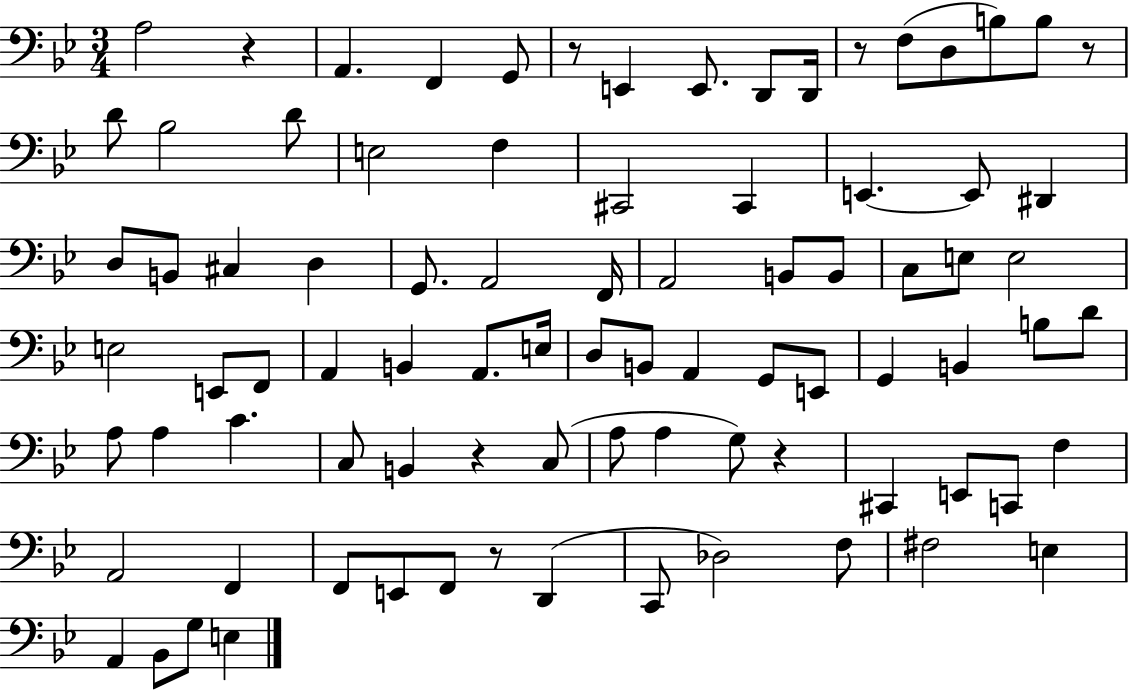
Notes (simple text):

A3/h R/q A2/q. F2/q G2/e R/e E2/q E2/e. D2/e D2/s R/e F3/e D3/e B3/e B3/e R/e D4/e Bb3/h D4/e E3/h F3/q C#2/h C#2/q E2/q. E2/e D#2/q D3/e B2/e C#3/q D3/q G2/e. A2/h F2/s A2/h B2/e B2/e C3/e E3/e E3/h E3/h E2/e F2/e A2/q B2/q A2/e. E3/s D3/e B2/e A2/q G2/e E2/e G2/q B2/q B3/e D4/e A3/e A3/q C4/q. C3/e B2/q R/q C3/e A3/e A3/q G3/e R/q C#2/q E2/e C2/e F3/q A2/h F2/q F2/e E2/e F2/e R/e D2/q C2/e Db3/h F3/e F#3/h E3/q A2/q Bb2/e G3/e E3/q